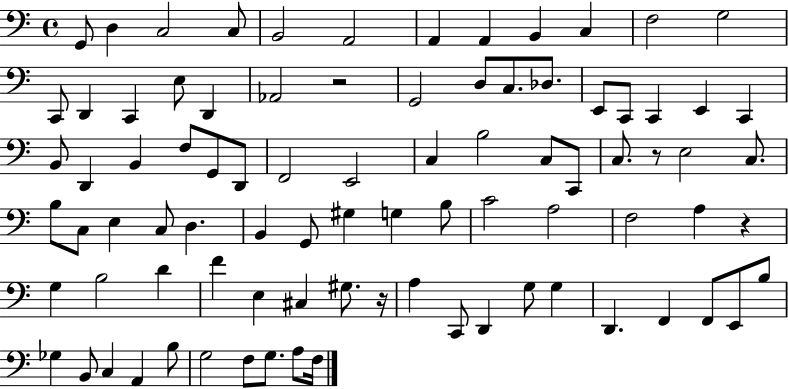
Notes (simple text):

G2/e D3/q C3/h C3/e B2/h A2/h A2/q A2/q B2/q C3/q F3/h G3/h C2/e D2/q C2/q E3/e D2/q Ab2/h R/h G2/h D3/e C3/e. Db3/e. E2/e C2/e C2/q E2/q C2/q B2/e D2/q B2/q F3/e G2/e D2/e F2/h E2/h C3/q B3/h C3/e C2/e C3/e. R/e E3/h C3/e. B3/e C3/e E3/q C3/e D3/q. B2/q G2/e G#3/q G3/q B3/e C4/h A3/h F3/h A3/q R/q G3/q B3/h D4/q F4/q E3/q C#3/q G#3/e. R/s A3/q C2/e D2/q G3/e G3/q D2/q. F2/q F2/e E2/e B3/e Gb3/q B2/e C3/q A2/q B3/e G3/h F3/e G3/e. A3/e F3/s